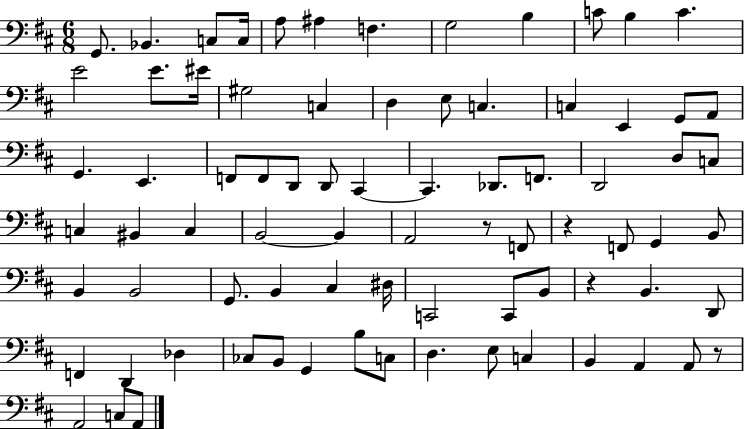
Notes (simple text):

G2/e. Bb2/q. C3/e C3/s A3/e A#3/q F3/q. G3/h B3/q C4/e B3/q C4/q. E4/h E4/e. E#4/s G#3/h C3/q D3/q E3/e C3/q. C3/q E2/q G2/e A2/e G2/q. E2/q. F2/e F2/e D2/e D2/e C#2/q C#2/q. Db2/e. F2/e. D2/h D3/e C3/e C3/q B#2/q C3/q B2/h B2/q A2/h R/e F2/e R/q F2/e G2/q B2/e B2/q B2/h G2/e. B2/q C#3/q D#3/s C2/h C2/e B2/e R/q B2/q. D2/e F2/q D2/q Db3/q Cb3/e B2/e G2/q B3/e C3/e D3/q. E3/e C3/q B2/q A2/q A2/e R/e A2/h C3/e A2/e